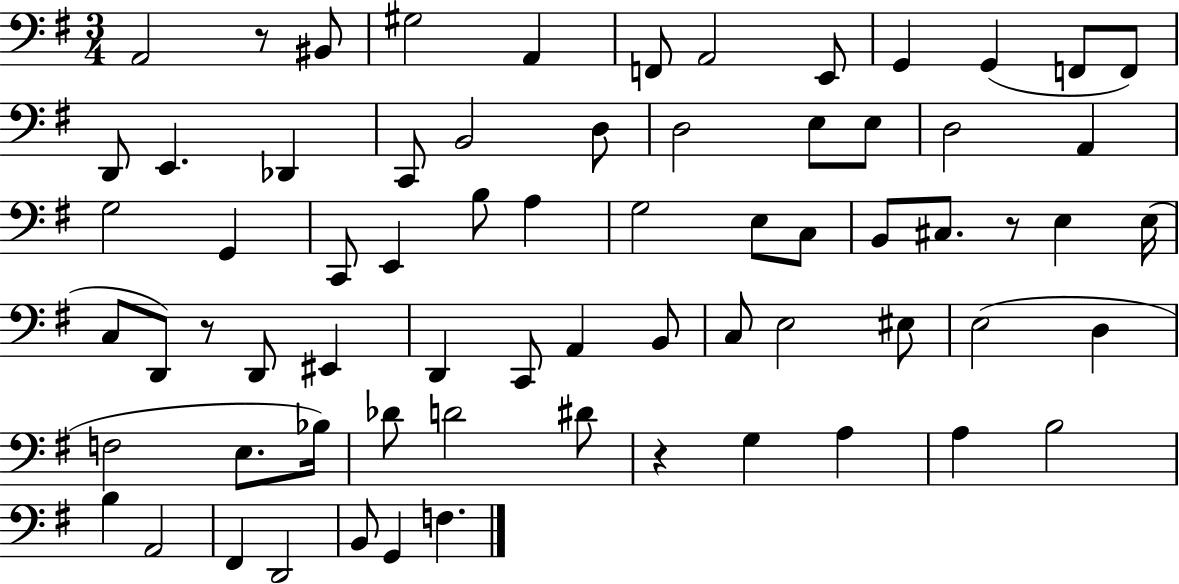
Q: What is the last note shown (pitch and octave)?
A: F3